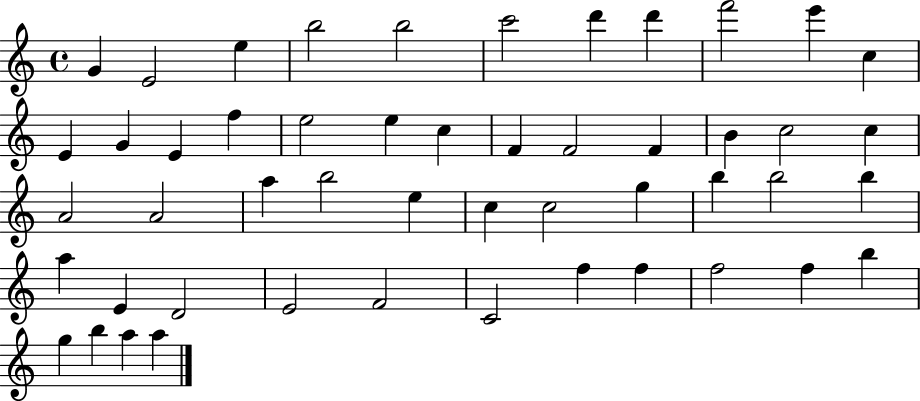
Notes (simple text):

G4/q E4/h E5/q B5/h B5/h C6/h D6/q D6/q F6/h E6/q C5/q E4/q G4/q E4/q F5/q E5/h E5/q C5/q F4/q F4/h F4/q B4/q C5/h C5/q A4/h A4/h A5/q B5/h E5/q C5/q C5/h G5/q B5/q B5/h B5/q A5/q E4/q D4/h E4/h F4/h C4/h F5/q F5/q F5/h F5/q B5/q G5/q B5/q A5/q A5/q